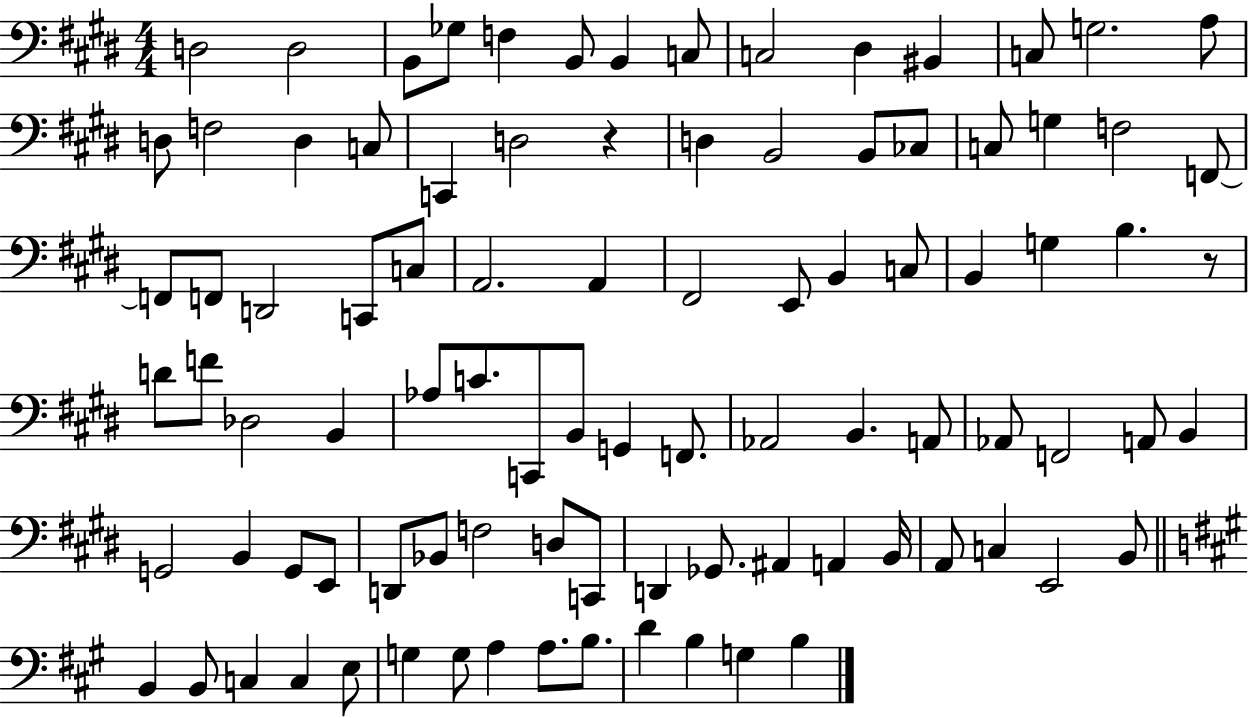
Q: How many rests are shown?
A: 2